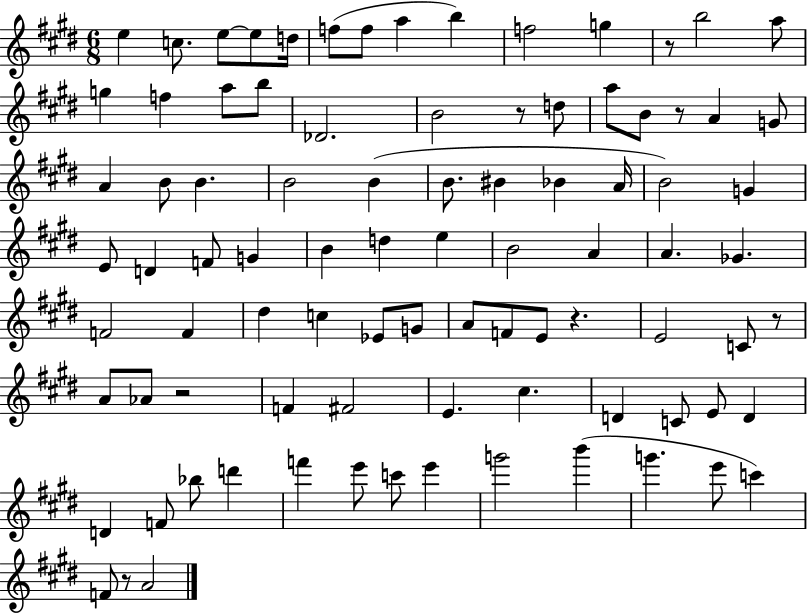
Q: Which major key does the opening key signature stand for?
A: E major